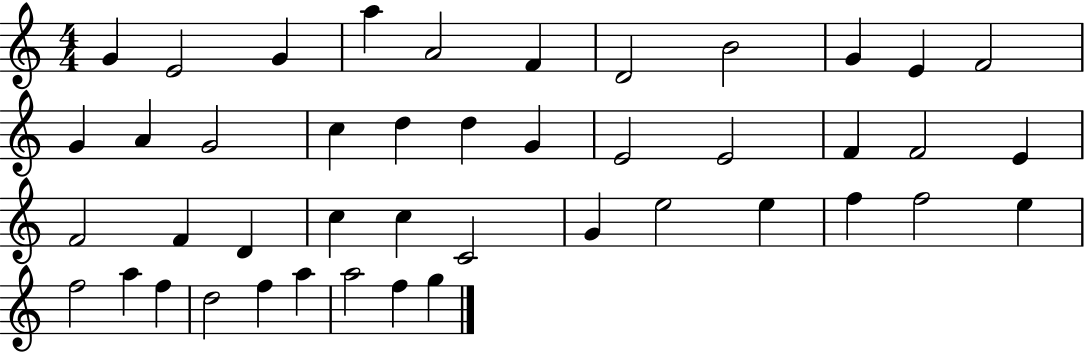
{
  \clef treble
  \numericTimeSignature
  \time 4/4
  \key c \major
  g'4 e'2 g'4 | a''4 a'2 f'4 | d'2 b'2 | g'4 e'4 f'2 | \break g'4 a'4 g'2 | c''4 d''4 d''4 g'4 | e'2 e'2 | f'4 f'2 e'4 | \break f'2 f'4 d'4 | c''4 c''4 c'2 | g'4 e''2 e''4 | f''4 f''2 e''4 | \break f''2 a''4 f''4 | d''2 f''4 a''4 | a''2 f''4 g''4 | \bar "|."
}